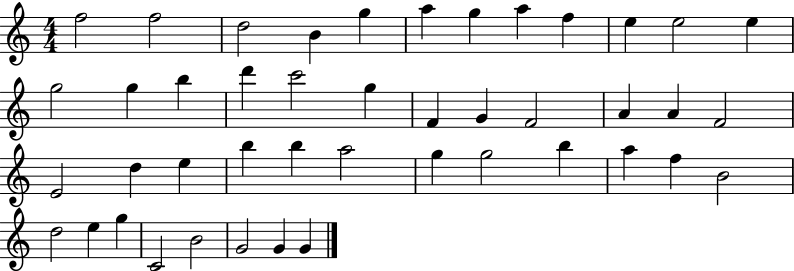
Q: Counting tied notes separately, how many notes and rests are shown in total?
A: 44